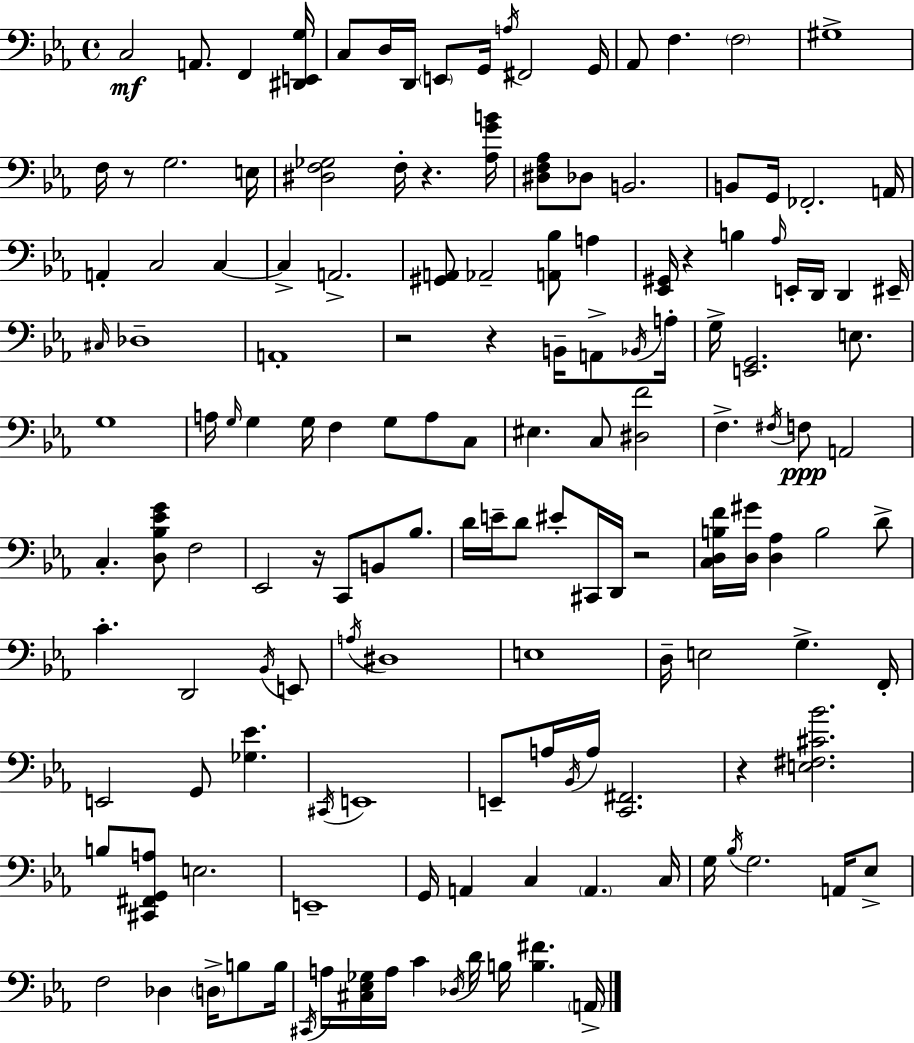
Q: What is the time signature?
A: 4/4